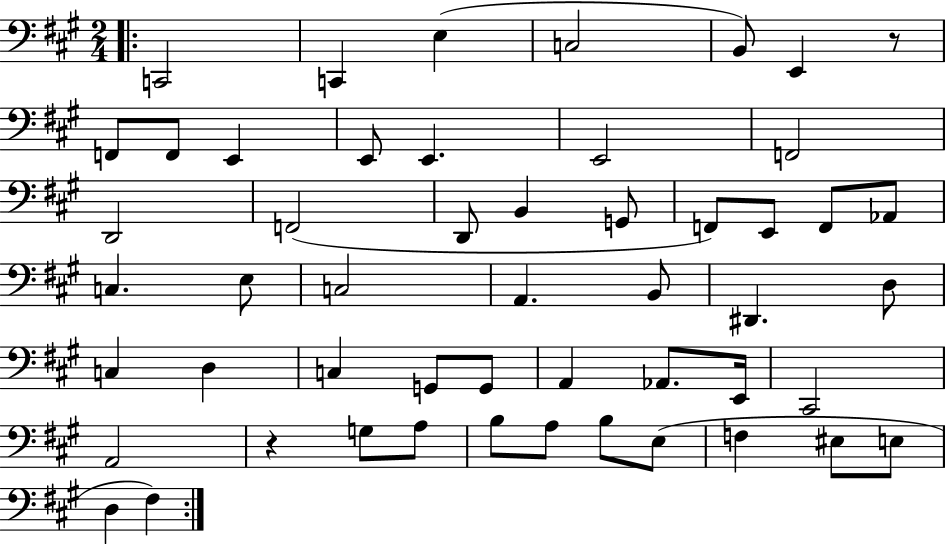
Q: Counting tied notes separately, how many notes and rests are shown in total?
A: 52